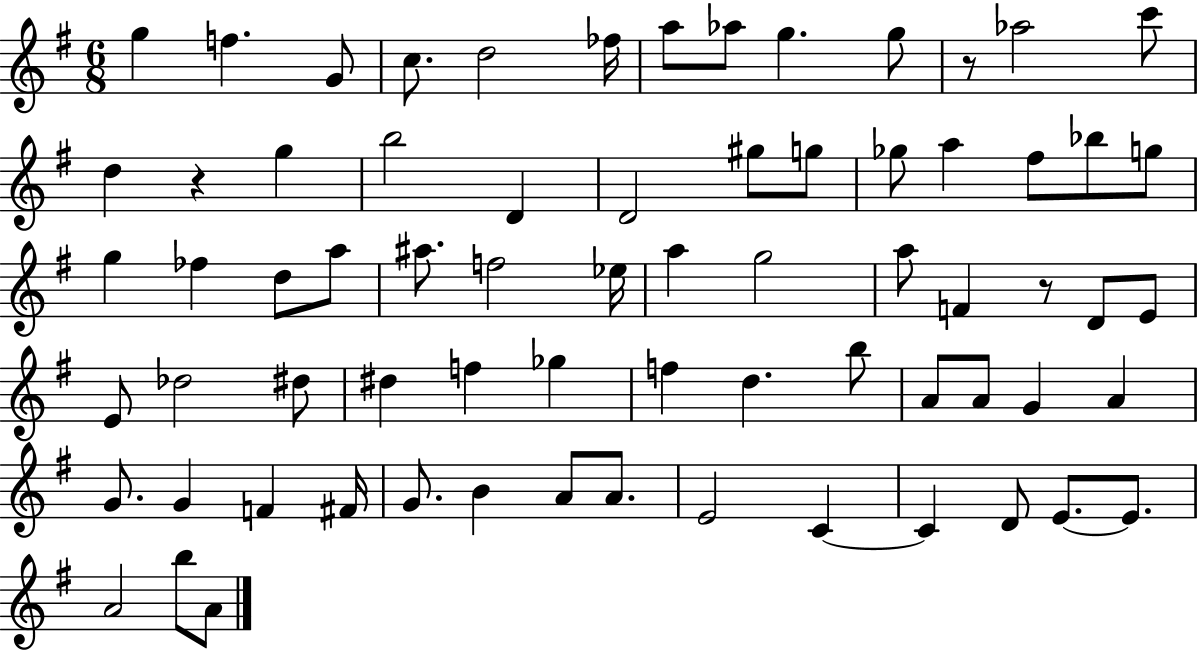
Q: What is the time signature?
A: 6/8